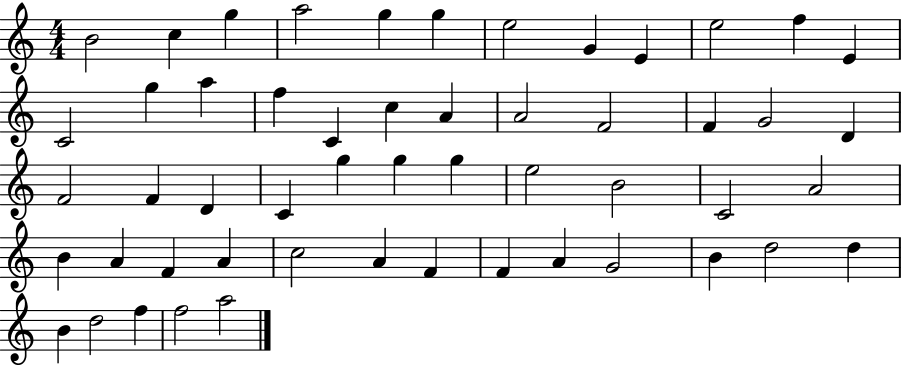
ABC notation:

X:1
T:
M:4/4
L:1/8
K:C
B4 c2 g2 | a4 g2 g2 | e4 G2 E2 | e4 f2 E2 |
C4 g2 a2 | f2 C2 c2 A2 | A4 F4 | F2 G4 D2 |
F4 F2 D2 | C2 g2 g2 g2 | e4 B4 | C4 A4 |
B2 A2 F2 A2 | c4 A2 F2 | F2 A2 G4 | B2 d4 d2 |
B2 d4 f2 | f4 a4 |]